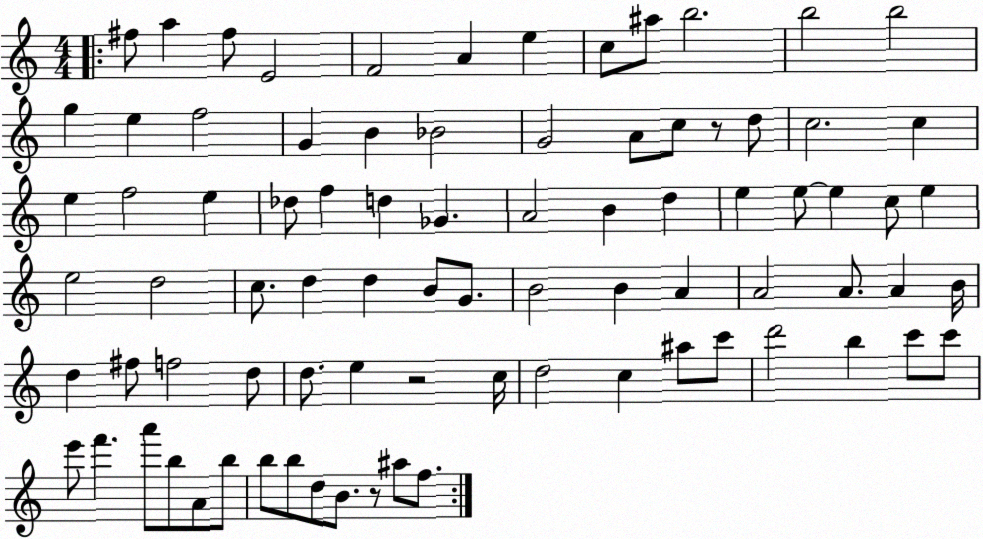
X:1
T:
M:4/4
L:1/8
K:C
|: ^f a2 ^f E4 | F4 A2 e2 | c ^a b6 | b4 b4 |
g2 e2 f4 | G2 B2 _B4 | G4 A c z d | c6 c2 |
e2 f4 e2 | _d f2 =d2 _G3 | A4 B2 d2 | e2 e- e2 c e2 |
e4 d4 | c3/2 d2 d2 B G3/2 | B4 B2 A2 | A4 A3/2 A2 B/2 |
d2 ^f =f4 d | d3/2 e2 z4 c/2 | d4 c2 ^a c' | d'4 b2 c' c' |
e' f'3 a' b A b | b b d B3/2 z ^a f3/2 :|